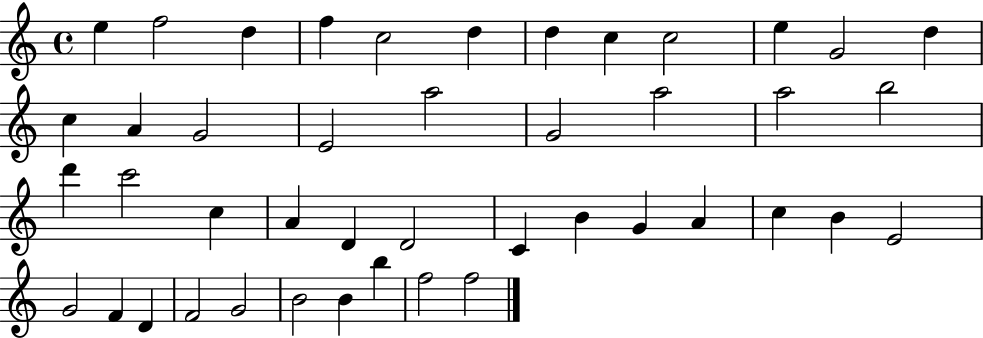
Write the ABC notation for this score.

X:1
T:
M:C
L:1/8
K:C
e2 f4 d2 | f2 c4 d2 | d2 c2 c4 | e2 G4 d2 |
c2 A2 G4 | E4 a4 | G4 a4 | a4 b4 |
d'2 c'4 c2 | A2 D2 D4 | C2 B2 G2 A2 | c2 B2 E4 |
G4 F2 D2 | F4 G4 | B4 B2 b2 | f4 f4 |]